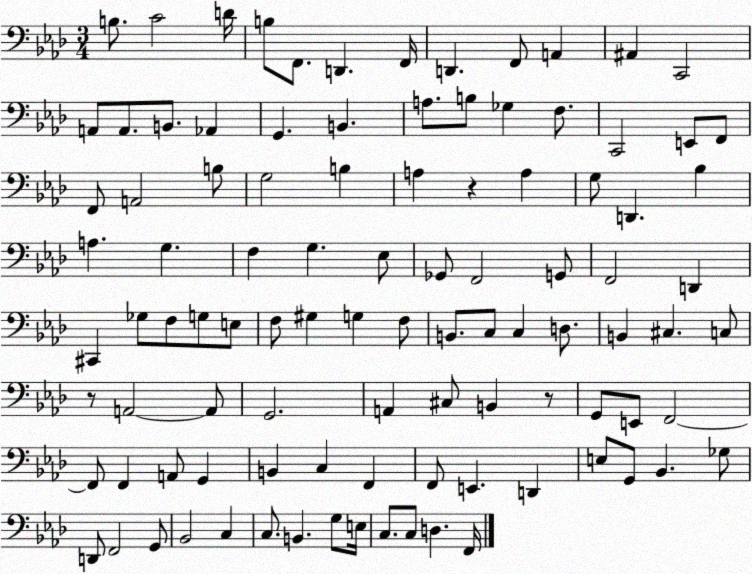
X:1
T:
M:3/4
L:1/8
K:Ab clef=bass
=B,3/2 C4 =D/2 | =B, F,,3/2 =D,,3 F,,/2 | =D,,3 F,, =A,,2 | ^A,,2 C,,4 |
=A,, =A,,3/2 =B,,3/2 _A,,2 | G,,3 =B,,3 | =A,3/2 =B, _G,2 F,3/2 | C,,4 =E,, F,, |
F,, =A,,4 =B, | G,4 =B,2 | =A,2 z2 =A,2 | G, =D,,3 B,2 |
=A,3 G,3 | F,2 G,3 E, | _G,, F,,4 =G,, | F,,4 =D,,2 |
^C,,2 _G, F, =G, =E, | F, ^G,2 =G,2 F, | =B,,3/2 C, C,2 =D,3/2 | =B,,2 ^C,3 =C, |
z =A,,4- =A,, | G,,6 | =A,,2 ^C, =B,,2 z | G,, =E,, F,,4- |
F,, F,,2 =A,, G,,2 | =B,,2 C,2 F,,2 | F,, =E,,3 =D,,2 | =E, G,, B,,3 _G, |
=D,, F,,4 G,, | B,,4 C,2 | C,3/2 =B,,3 G, =E,/2 | C,3/2 C, =D,3 F,,/2 |]